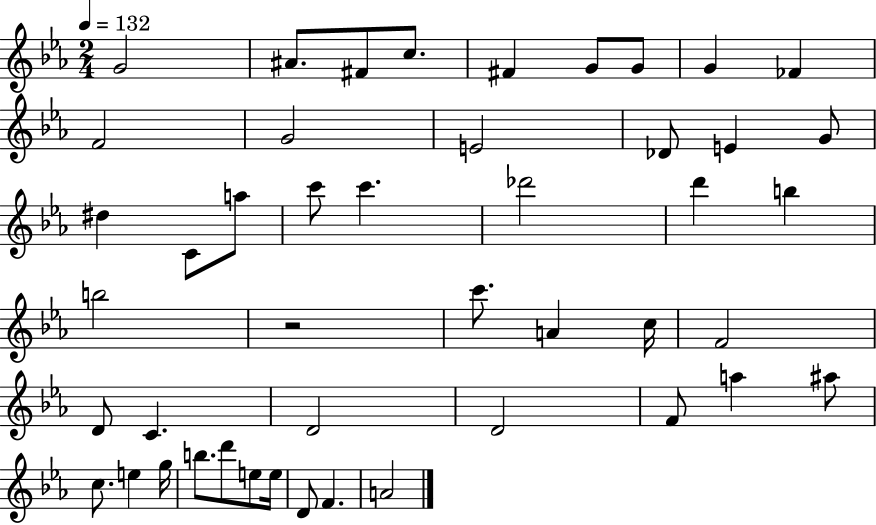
G4/h A#4/e. F#4/e C5/e. F#4/q G4/e G4/e G4/q Fb4/q F4/h G4/h E4/h Db4/e E4/q G4/e D#5/q C4/e A5/e C6/e C6/q. Db6/h D6/q B5/q B5/h R/h C6/e. A4/q C5/s F4/h D4/e C4/q. D4/h D4/h F4/e A5/q A#5/e C5/e. E5/q G5/s B5/e. D6/e E5/e E5/s D4/e F4/q. A4/h